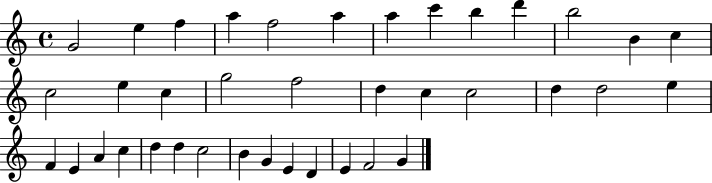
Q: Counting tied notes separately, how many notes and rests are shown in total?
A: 38